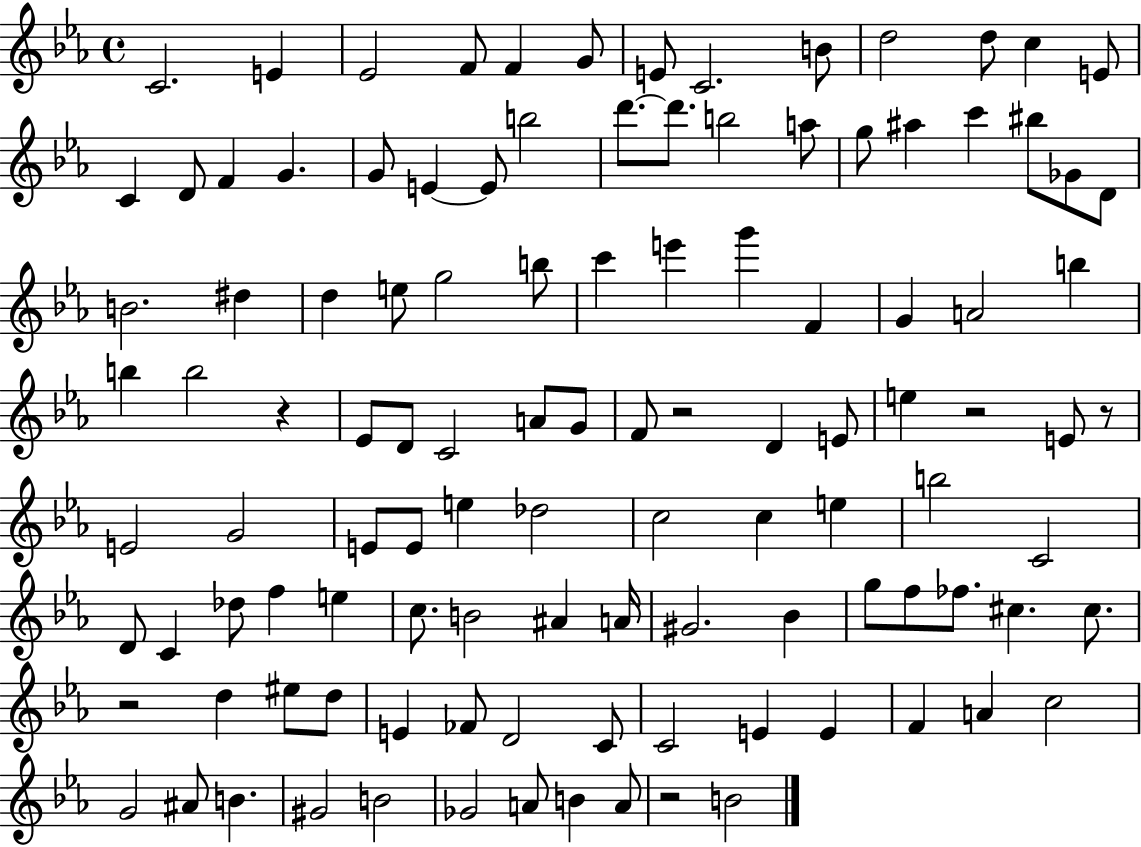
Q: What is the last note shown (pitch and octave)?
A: B4